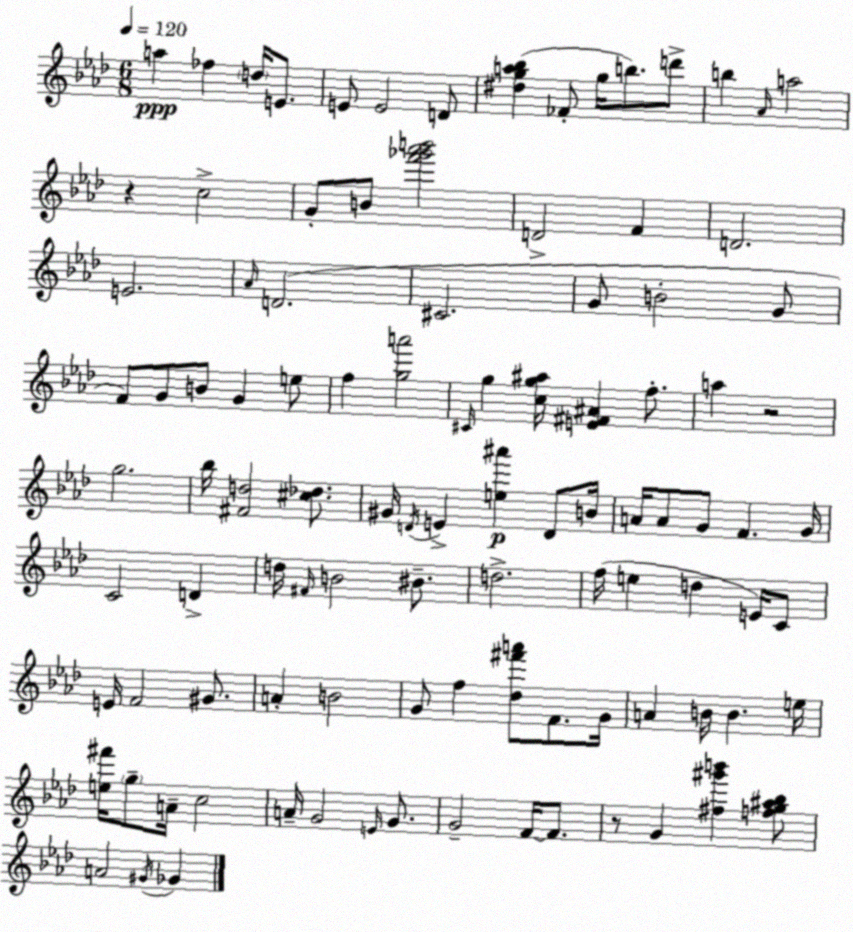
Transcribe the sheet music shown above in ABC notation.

X:1
T:
M:6/8
L:1/8
Q:1/4=120
K:Ab
!ppp!=a2 _f2 =d/2 =E3/2 | =E =E4 =D | ([^dg=ab]2 ._F g/2 =b3/2) !accent!=d' | =b2 {A/2} =a4 |
z2 !accent!c4 | .G =B [f'_g'a'=b']4 | !accent!=D4 F2 | =D6 |
=E6 | {A/2} (=D6 | ^C6 | G .=B4 G |
F) G =B G2 =e | f2 [g=a']4 | {^C/2} g2 [=cg^a]/2 [=E^F^A]2 .=f3/2 | =a2 z4 |
g6 | b/2 [^F=d]4 [^c_d]3/2 | ^G/2 {/=D/2} !accent!=E2 !p![=e^a']2 =D =B/2 | =A/2 =A G F3 G/2 |
C4 !accent!=D2 | =d/2 {^F/2} =B4 !tenuto!^B3/2 | !accent!=d6 | (f/2 =e2 =d2 =E/2) C |
=E/2 F4 ^G3/2 | .=A2 =B4 | G f2 [d^f'=a'] =F3/2 G/2 | =A2 =B/2 =B3 =e/2 |
[=e^f']/2 !tenuto!g !tenuto!=A/2 c4 | !tenuto!=A/2 G4 {=E/2} G3/2 | !tenuto!G4 F/2- F3/2 | z G2 [^f^g'=b']2 [=f=g^a_b] |
=A4 {/^G/2} _G2 |]